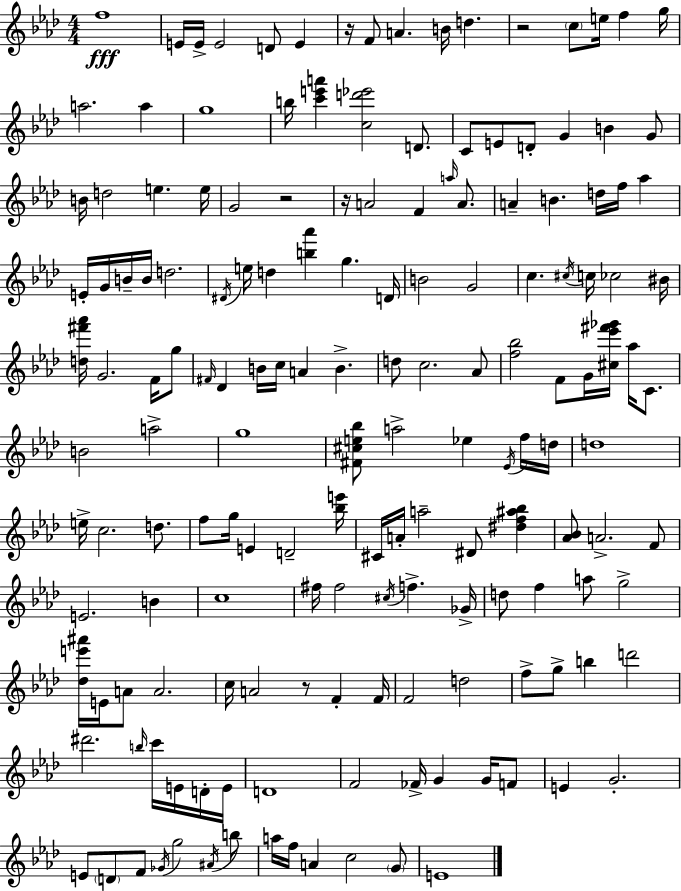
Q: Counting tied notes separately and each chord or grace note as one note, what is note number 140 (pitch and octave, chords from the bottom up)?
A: G4